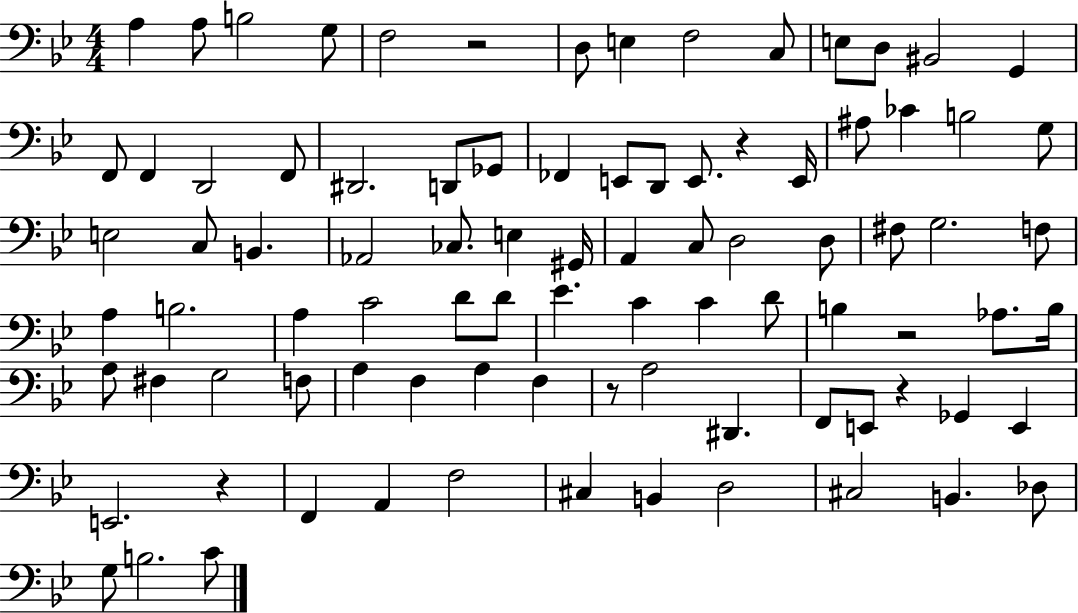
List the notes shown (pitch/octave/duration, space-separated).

A3/q A3/e B3/h G3/e F3/h R/h D3/e E3/q F3/h C3/e E3/e D3/e B#2/h G2/q F2/e F2/q D2/h F2/e D#2/h. D2/e Gb2/e Fb2/q E2/e D2/e E2/e. R/q E2/s A#3/e Cb4/q B3/h G3/e E3/h C3/e B2/q. Ab2/h Cb3/e. E3/q G#2/s A2/q C3/e D3/h D3/e F#3/e G3/h. F3/e A3/q B3/h. A3/q C4/h D4/e D4/e Eb4/q. C4/q C4/q D4/e B3/q R/h Ab3/e. B3/s A3/e F#3/q G3/h F3/e A3/q F3/q A3/q F3/q R/e A3/h D#2/q. F2/e E2/e R/q Gb2/q E2/q E2/h. R/q F2/q A2/q F3/h C#3/q B2/q D3/h C#3/h B2/q. Db3/e G3/e B3/h. C4/e